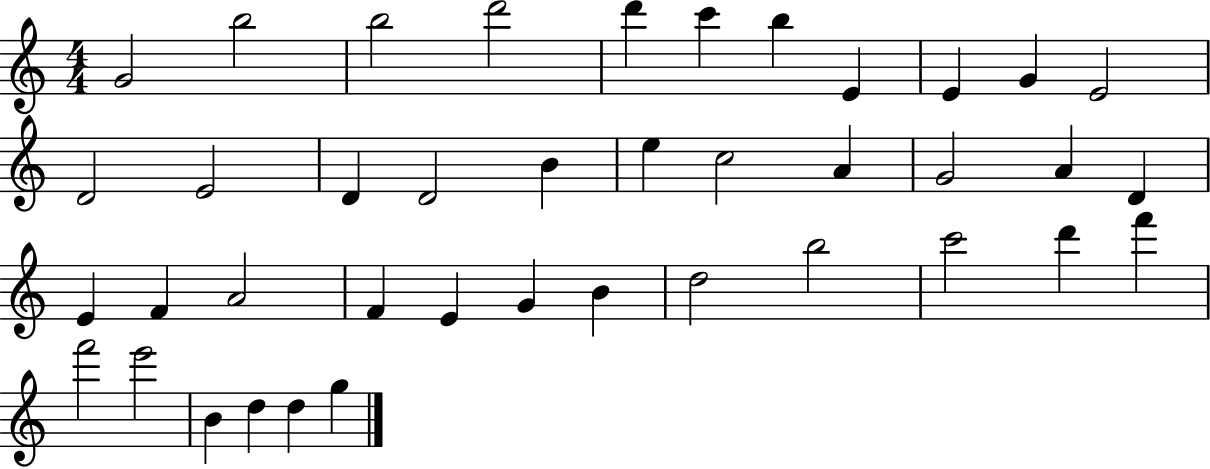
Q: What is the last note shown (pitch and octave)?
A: G5